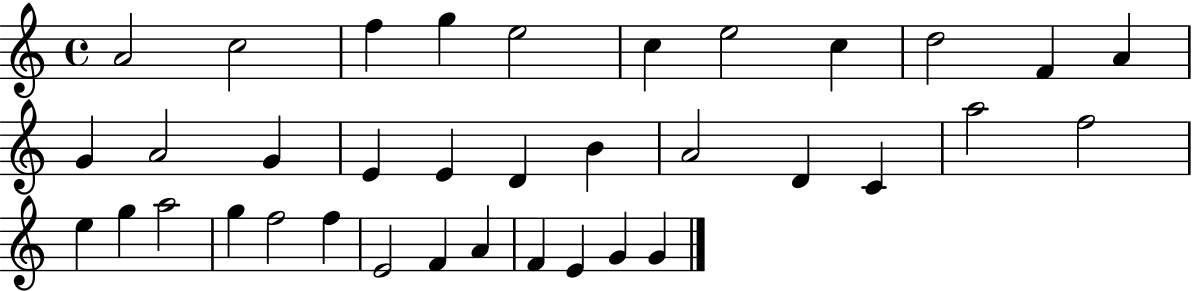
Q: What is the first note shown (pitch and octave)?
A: A4